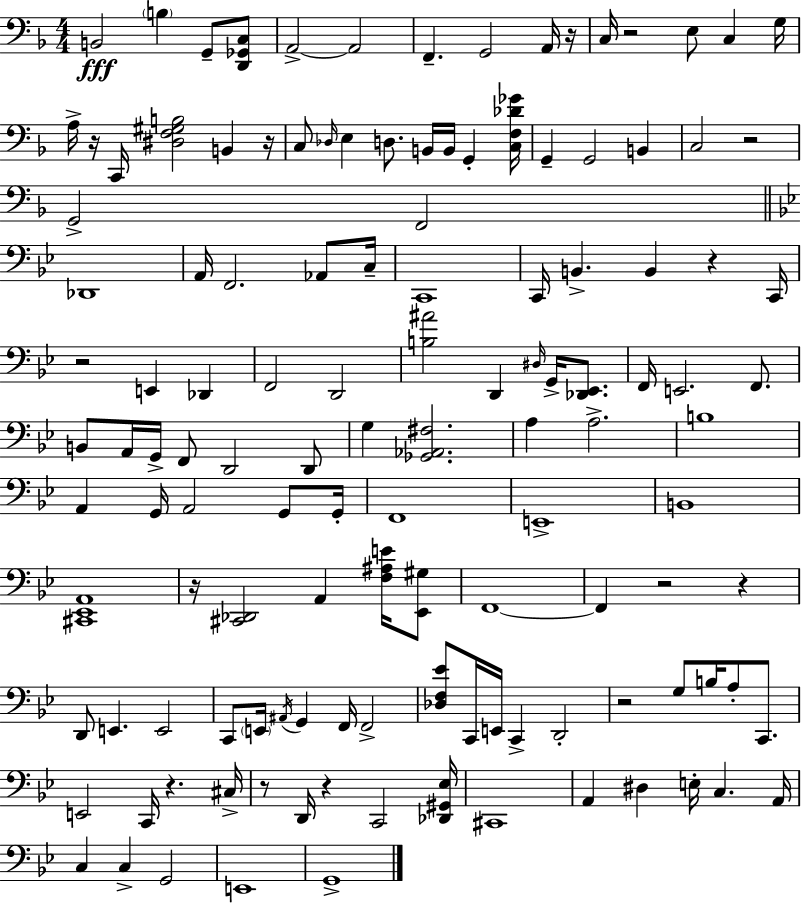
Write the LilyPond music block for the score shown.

{
  \clef bass
  \numericTimeSignature
  \time 4/4
  \key d \minor
  b,2\fff \parenthesize b4 g,8-- <d, ges, c>8 | a,2->~ a,2 | f,4.-- g,2 a,16 r16 | c16 r2 e8 c4 g16 | \break a16-> r16 c,16 <dis f gis b>2 b,4 r16 | c8 \grace { des16 } e4 d8. b,16 b,16 g,4-. <c f des' ges'>16 | g,4-- g,2 b,4 | c2 r2 | \break g,2-> f,2 | \bar "||" \break \key g \minor des,1 | a,16 f,2. aes,8 c16-- | c,1 | c,16 b,4.-> b,4 r4 c,16 | \break r2 e,4 des,4 | f,2 d,2 | <b ais'>2 d,4 \grace { dis16 } g,16-> <des, ees,>8. | f,16 e,2. f,8. | \break b,8 a,16 g,16-> f,8 d,2 d,8 | g4 <ges, aes, fis>2. | a4 a2.-> | b1 | \break a,4 g,16 a,2 g,8 g,16-. | f,1 | e,1-> | b,1 | \break <cis, ees, a,>1 | r16 <cis, des,>2 a,4 <f ais e'>16 <ees, gis>8 | f,1~ | f,4 r2 r4 | \break d,8 e,4. e,2 | c,8 \parenthesize e,16 \acciaccatura { ais,16 } g,4 f,16 f,2-> | <des f ees'>8 c,16 e,16 c,4-> d,2-. | r2 g8 b16 a8-. c,8. | \break e,2 c,16 r4. cis16-> | r8 d,16 r4 c,2 <des, gis, ees>16 | cis,1 | a,4 dis4 e16-. c4. a,16 | \break c4 c4-> g,2 | e,1 | g,1-> | \bar "|."
}